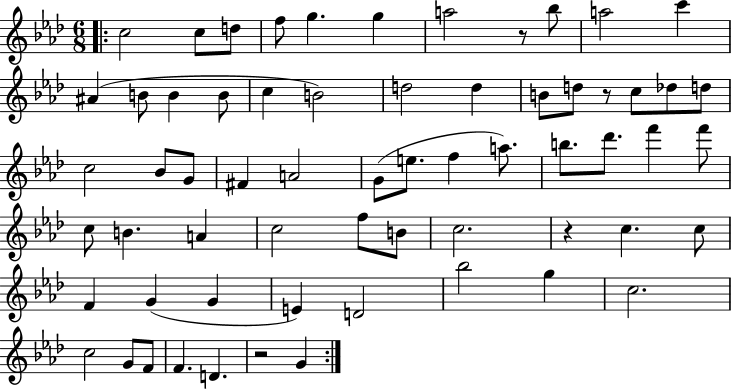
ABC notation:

X:1
T:
M:6/8
L:1/8
K:Ab
|: c4 c =d | f g3 g2 | =a4 z b | =a4 c'2 |
(^A2 =B =B2 =B | c2 =B4) | =d4 =d2 | =B =d z c _d =d |
c4 B G | ^F2 =A4 | (G =e3/2 f2 =a3/2) | =b3/2 d'3/2 f'2 f' |
c =B3 =A2 | c4 f =B | c6 | z2 c3 c |
F2 (G2 G2 | =E2) =D4 | b4 g2 | c6 |
c4 G F | F3 =D3 | z4 G2 :|